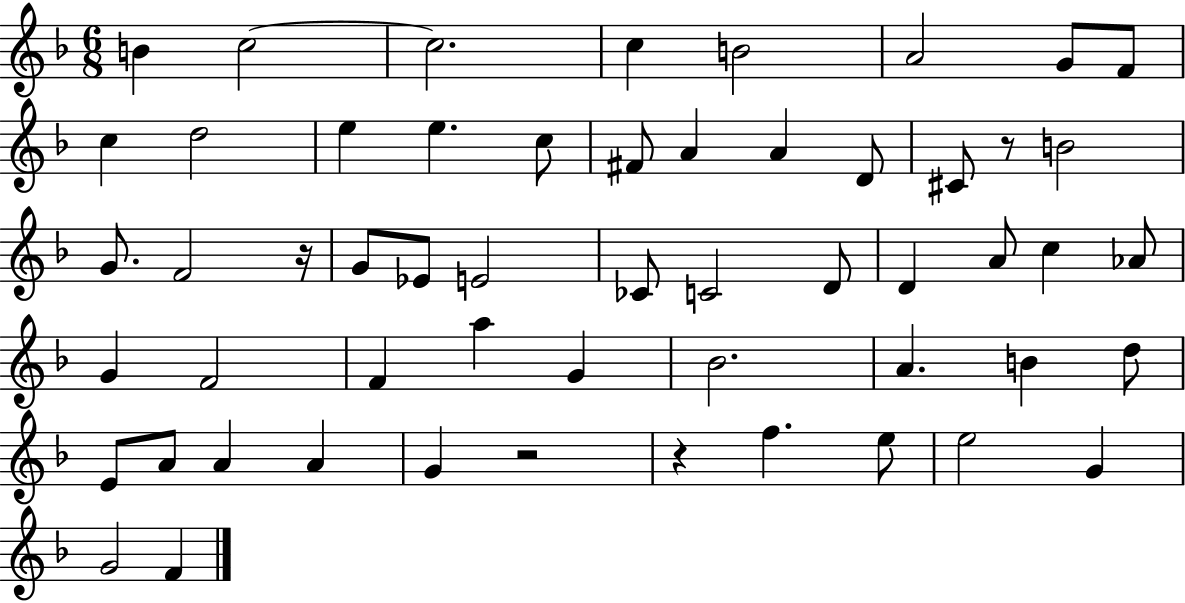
B4/q C5/h C5/h. C5/q B4/h A4/h G4/e F4/e C5/q D5/h E5/q E5/q. C5/e F#4/e A4/q A4/q D4/e C#4/e R/e B4/h G4/e. F4/h R/s G4/e Eb4/e E4/h Cb4/e C4/h D4/e D4/q A4/e C5/q Ab4/e G4/q F4/h F4/q A5/q G4/q Bb4/h. A4/q. B4/q D5/e E4/e A4/e A4/q A4/q G4/q R/h R/q F5/q. E5/e E5/h G4/q G4/h F4/q